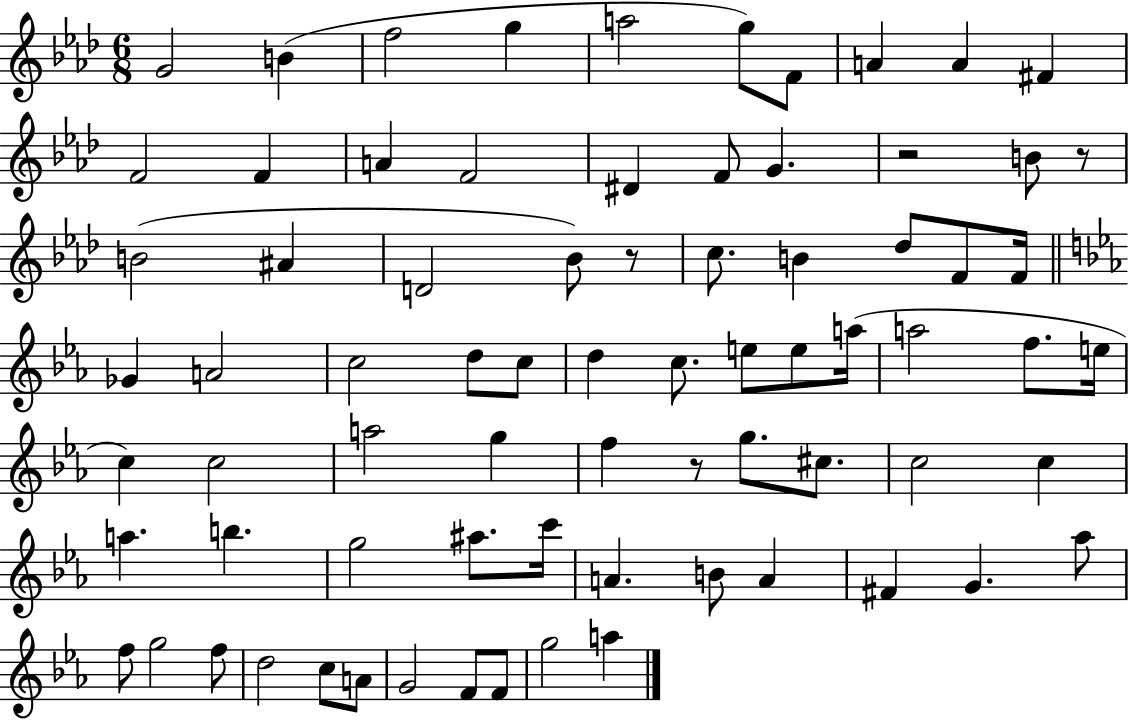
G4/h B4/q F5/h G5/q A5/h G5/e F4/e A4/q A4/q F#4/q F4/h F4/q A4/q F4/h D#4/q F4/e G4/q. R/h B4/e R/e B4/h A#4/q D4/h Bb4/e R/e C5/e. B4/q Db5/e F4/e F4/s Gb4/q A4/h C5/h D5/e C5/e D5/q C5/e. E5/e E5/e A5/s A5/h F5/e. E5/s C5/q C5/h A5/h G5/q F5/q R/e G5/e. C#5/e. C5/h C5/q A5/q. B5/q. G5/h A#5/e. C6/s A4/q. B4/e A4/q F#4/q G4/q. Ab5/e F5/e G5/h F5/e D5/h C5/e A4/e G4/h F4/e F4/e G5/h A5/q